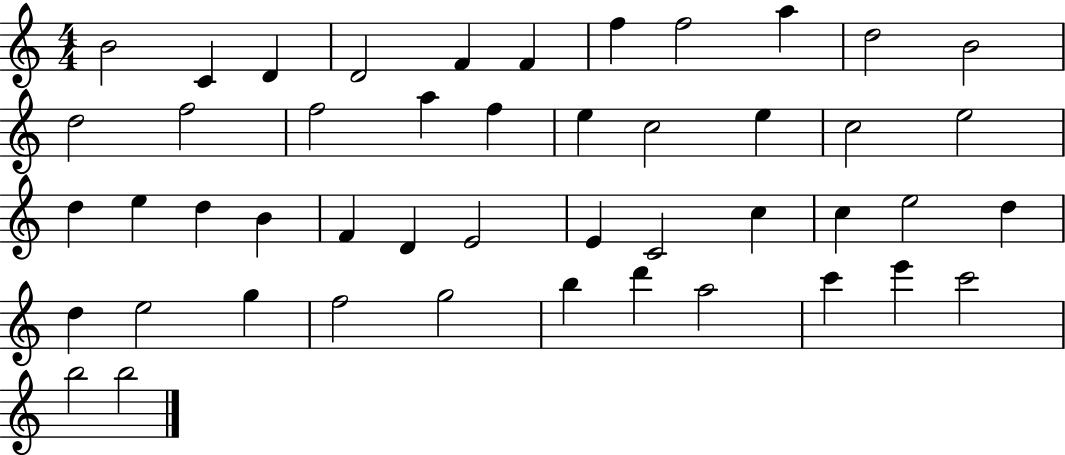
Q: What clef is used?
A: treble